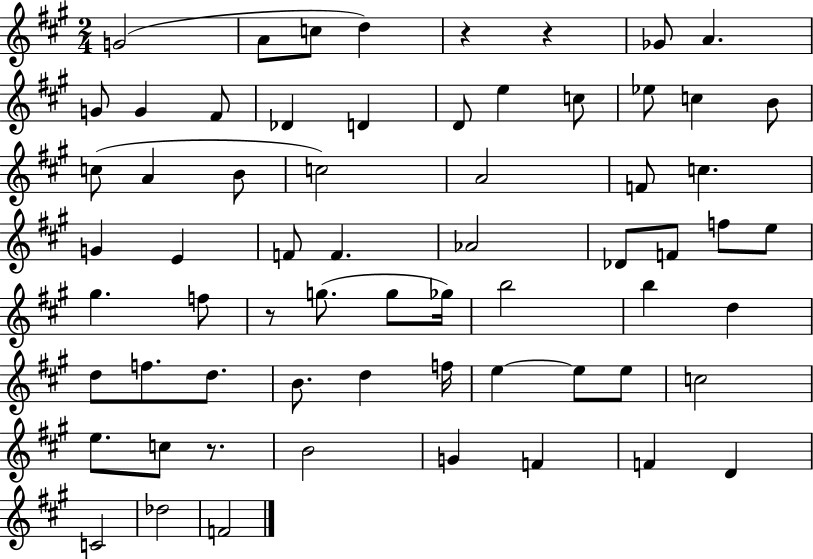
{
  \clef treble
  \numericTimeSignature
  \time 2/4
  \key a \major
  g'2( | a'8 c''8 d''4) | r4 r4 | ges'8 a'4. | \break g'8 g'4 fis'8 | des'4 d'4 | d'8 e''4 c''8 | ees''8 c''4 b'8 | \break c''8( a'4 b'8 | c''2) | a'2 | f'8 c''4. | \break g'4 e'4 | f'8 f'4. | aes'2 | des'8 f'8 f''8 e''8 | \break gis''4. f''8 | r8 g''8.( g''8 ges''16) | b''2 | b''4 d''4 | \break d''8 f''8. d''8. | b'8. d''4 f''16 | e''4~ e''8 e''8 | c''2 | \break e''8. c''8 r8. | b'2 | g'4 f'4 | f'4 d'4 | \break c'2 | des''2 | f'2 | \bar "|."
}